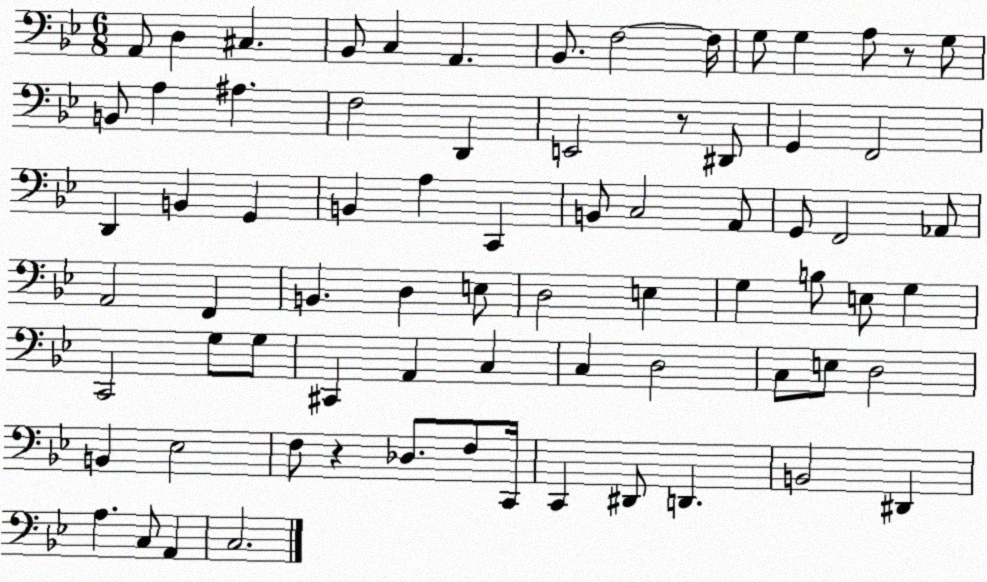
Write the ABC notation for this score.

X:1
T:
M:6/8
L:1/8
K:Bb clef=bass
A,, D,2 ^C,3 | B,, C,2 A,,3 | B,,3/2 F,4- F,/2 | G, G,2 A, z G, |
=B,, A,2 ^A,3 | F,4 D,,2 | =E,,4 z ^D,, | G,,2 F,,4 |
D,,2 =B,,2 G,,2 | =B,,2 A,2 C,,2 | =B,, C,4 A,, | G,, F,,4 _A,, |
A,,4 F,,2 | =B,,3 D,2 =E, | D,4 =E,2 | G,2 =B, =E, G,2 |
C,,4 G, G, | ^C,,2 A,,2 =C,2 | C,2 D,4 | C, =E, D,4 |
=B,,2 E,4 | F, z2 _D,3/2 F, C,,/2 | C,,2 ^D,, =D,,3 | =B,,4 ^D,,2 |
A,3 C, A,,2 | C,6 |]